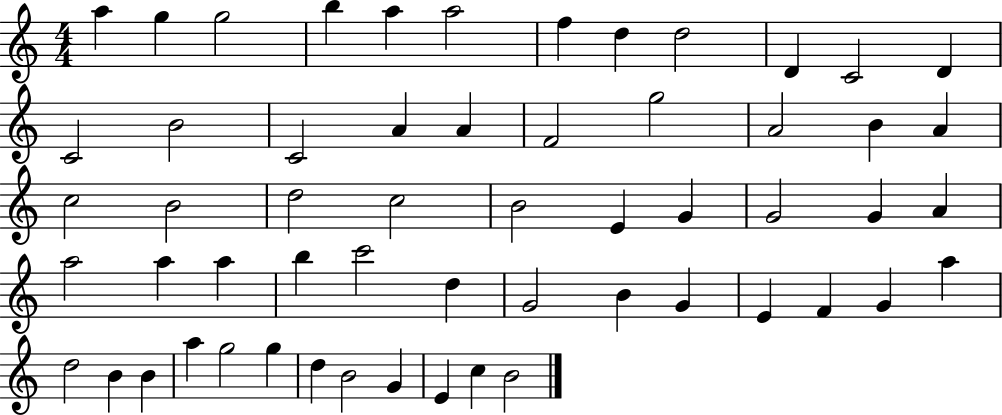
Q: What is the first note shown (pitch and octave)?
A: A5